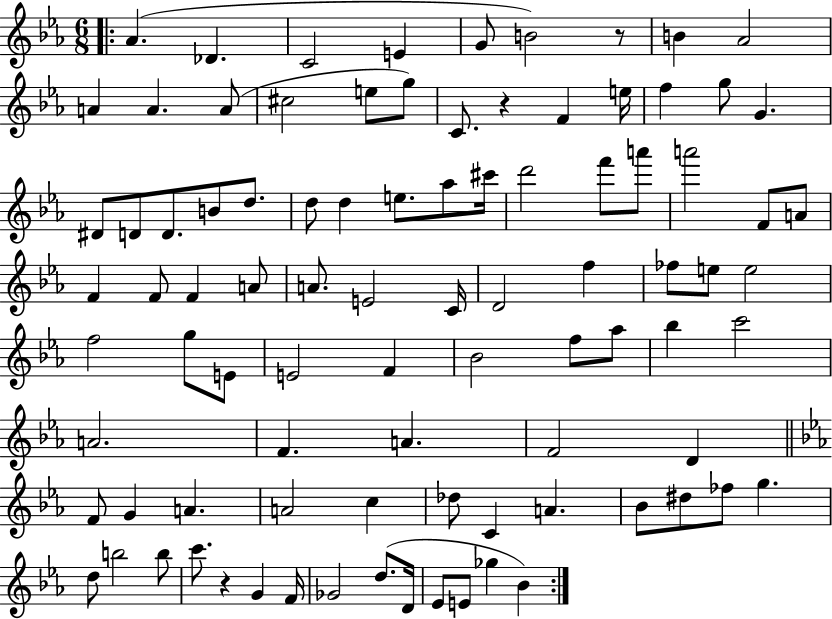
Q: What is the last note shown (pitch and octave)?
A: Bb4